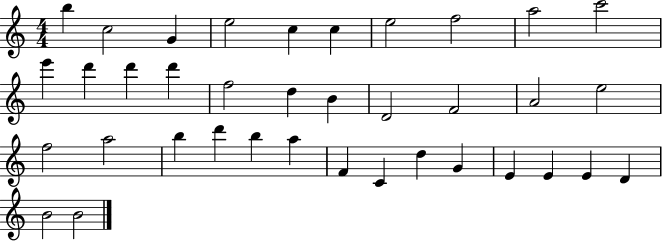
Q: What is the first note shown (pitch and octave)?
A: B5